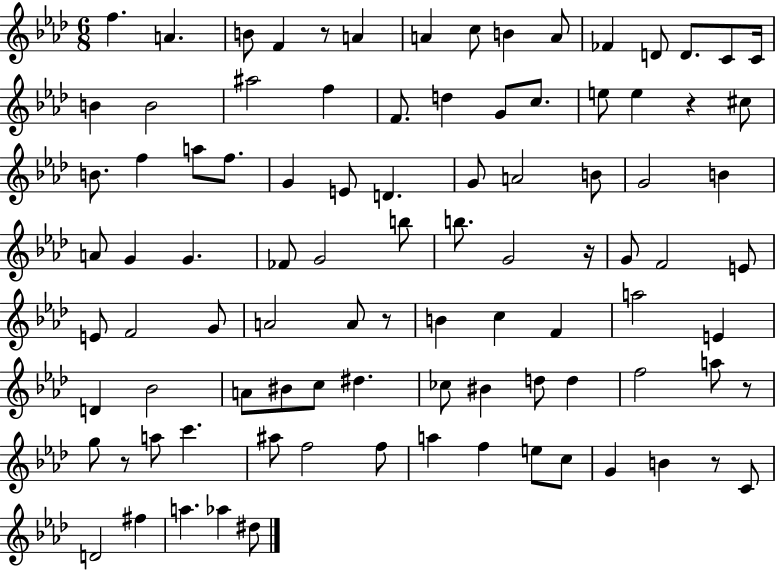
F5/q. A4/q. B4/e F4/q R/e A4/q A4/q C5/e B4/q A4/e Fb4/q D4/e D4/e. C4/e C4/s B4/q B4/h A#5/h F5/q F4/e. D5/q G4/e C5/e. E5/e E5/q R/q C#5/e B4/e. F5/q A5/e F5/e. G4/q E4/e D4/q. G4/e A4/h B4/e G4/h B4/q A4/e G4/q G4/q. Fb4/e G4/h B5/e B5/e. G4/h R/s G4/e F4/h E4/e E4/e F4/h G4/e A4/h A4/e R/e B4/q C5/q F4/q A5/h E4/q D4/q Bb4/h A4/e B#4/e C5/e D#5/q. Cb5/e B#4/q D5/e D5/q F5/h A5/e R/e G5/e R/e A5/e C6/q. A#5/e F5/h F5/e A5/q F5/q E5/e C5/e G4/q B4/q R/e C4/e D4/h F#5/q A5/q. Ab5/q D#5/e